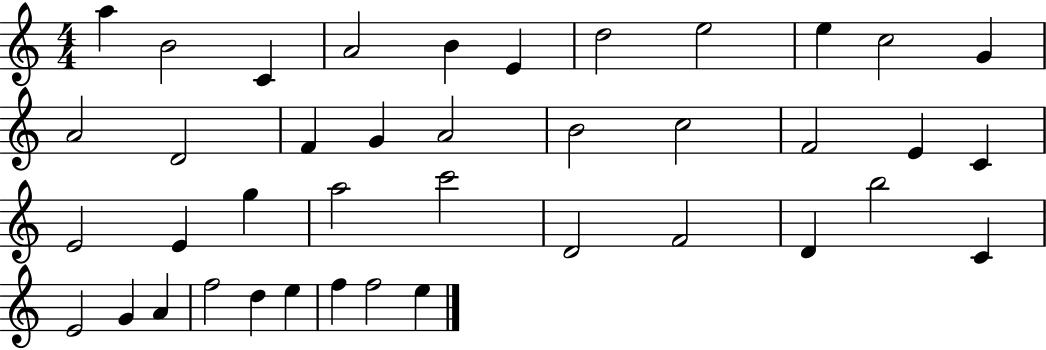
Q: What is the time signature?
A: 4/4